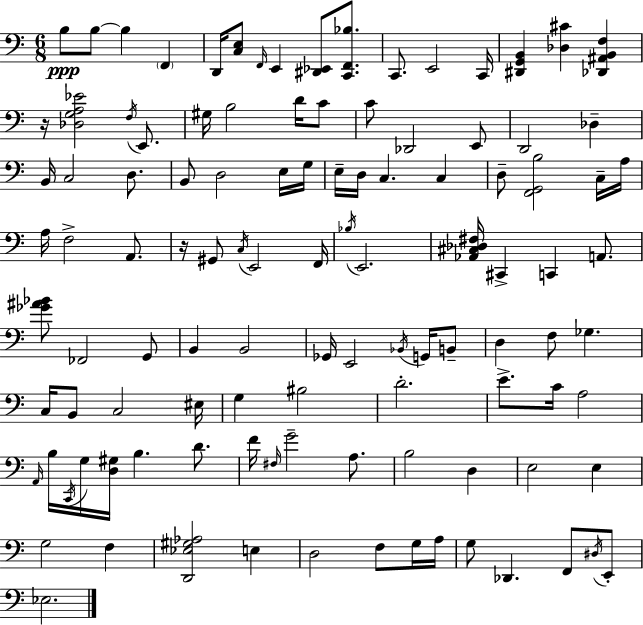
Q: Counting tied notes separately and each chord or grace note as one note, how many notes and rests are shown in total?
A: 110